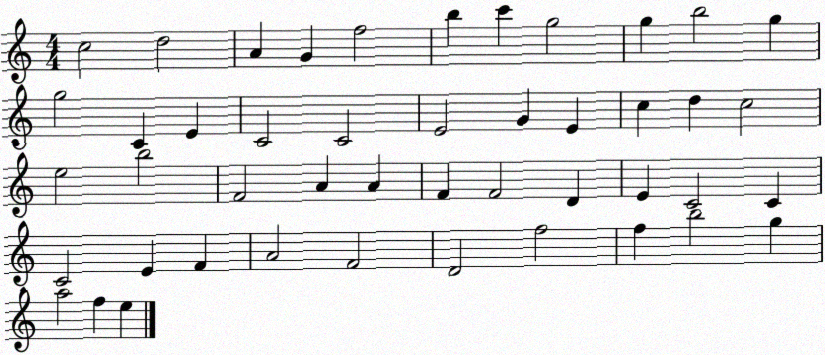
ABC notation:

X:1
T:
M:4/4
L:1/8
K:C
c4 d4 | A2 G2 f4 | b2 c'2 g4 | g2 b4 g2 |
g4 C2 E2 | C4 C4 | E4 G2 E2 | c2 d2 c4 |
e4 b4 | F4 A2 A2 | F2 F4 D2 | E2 C4 C2 |
C4 E2 F2 | A4 F4 | D4 f4 | f2 b4 g2 |
a4 f2 e2 |]